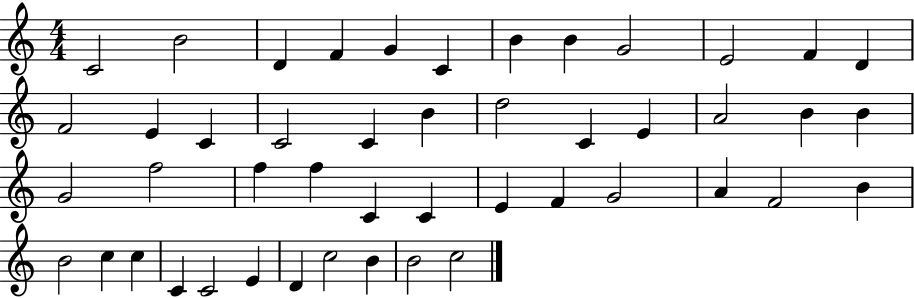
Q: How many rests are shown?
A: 0